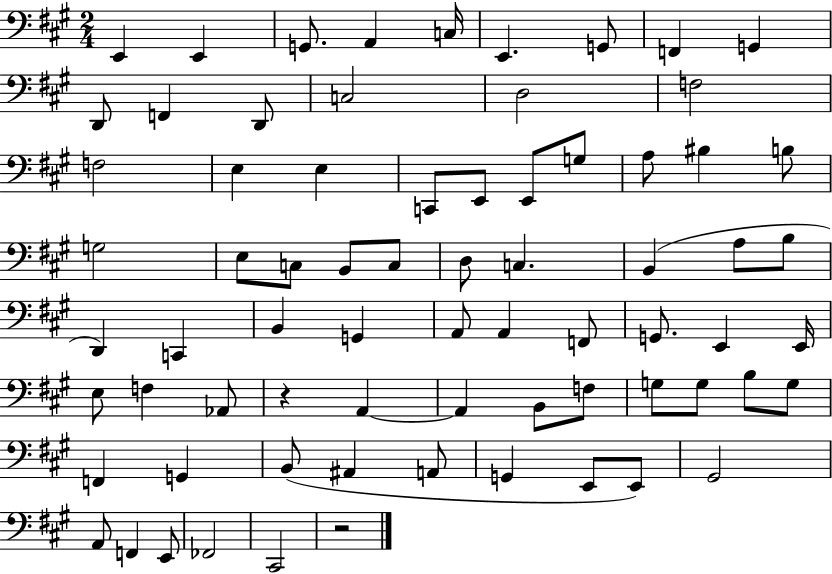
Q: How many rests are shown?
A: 2